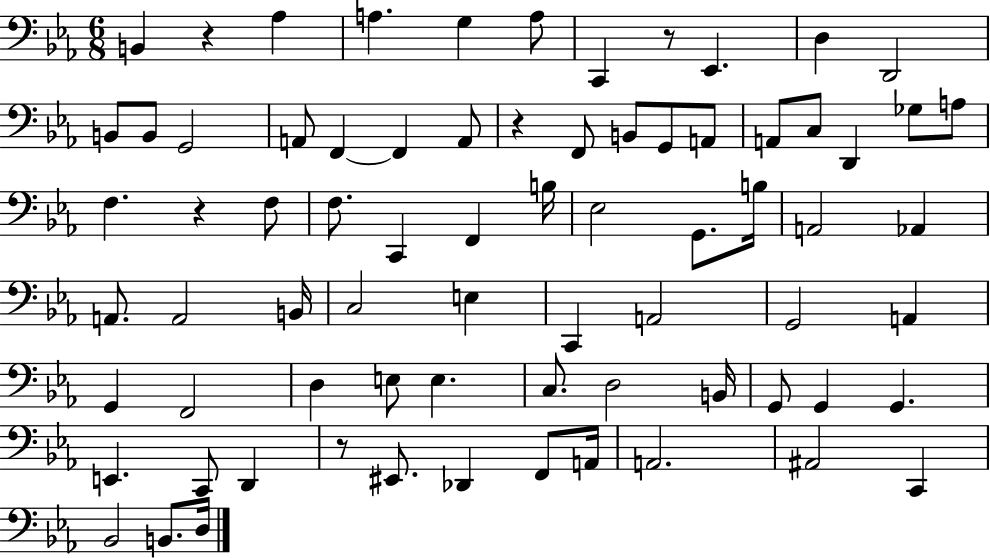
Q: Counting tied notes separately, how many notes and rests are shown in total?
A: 74